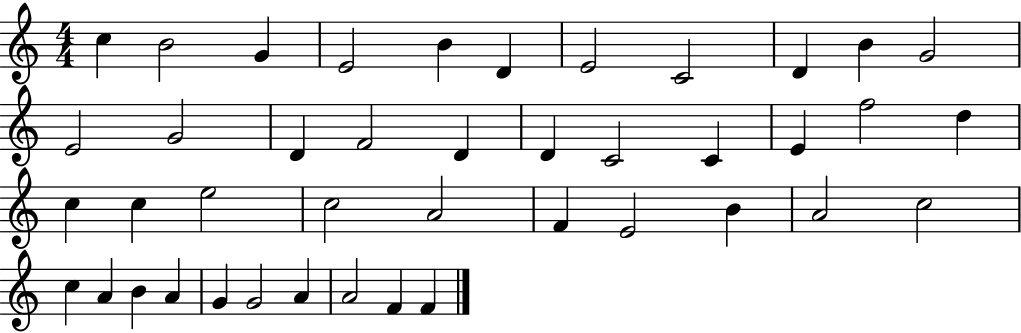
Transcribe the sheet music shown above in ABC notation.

X:1
T:
M:4/4
L:1/8
K:C
c2 B4 G2 | E4 B2 D2 | E4 C4 | D2 B2 G4 |
E4 G4 | D2 F4 D2 | D2 C4 C2 | E2 f4 d2 |
c2 c2 e4 | c4 A4 | F2 E4 B2 | A4 c4 |
c2 A2 B2 A2 | G2 G4 A2 | A4 F2 F2 |]